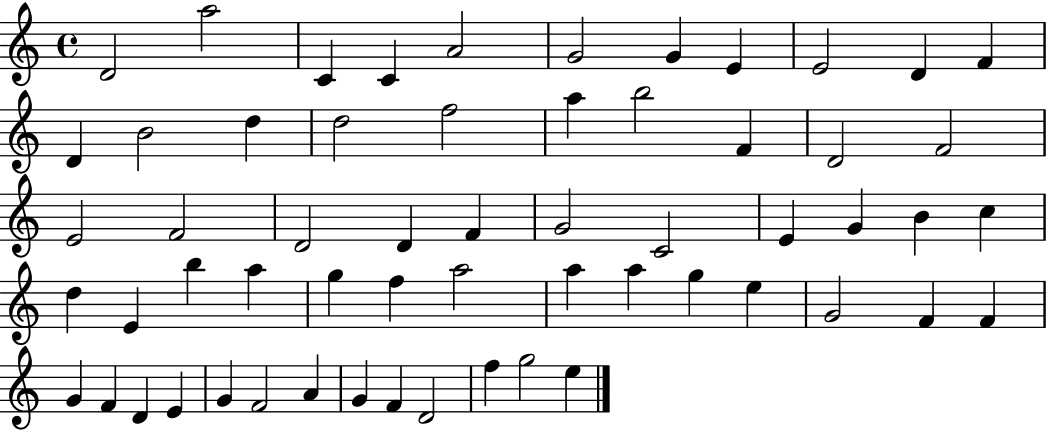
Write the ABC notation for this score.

X:1
T:
M:C
L:1/8
K:C
D4 a4 | C2 C2 A4 | G4 G2 E2 | E4 D2 F2 |
D2 B4 d2 | d4 f4 | a2 b4 F2 | D4 F4 |
E4 F4 | D4 D2 F2 | G4 C4 | E2 G2 B2 c2 |
d2 E2 b2 a2 | g2 f2 a4 | a2 a2 g2 e2 | G4 F2 F2 |
G2 F2 D2 E2 | G2 F4 A2 | G2 F2 D4 | f2 g4 e2 |]